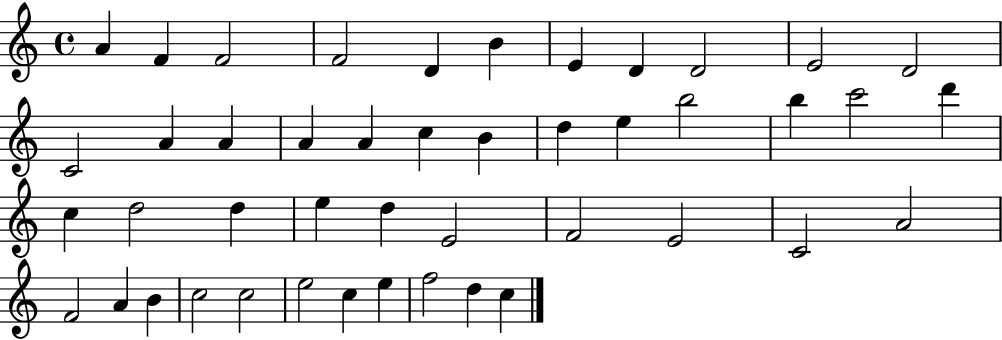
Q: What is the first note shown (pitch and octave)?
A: A4